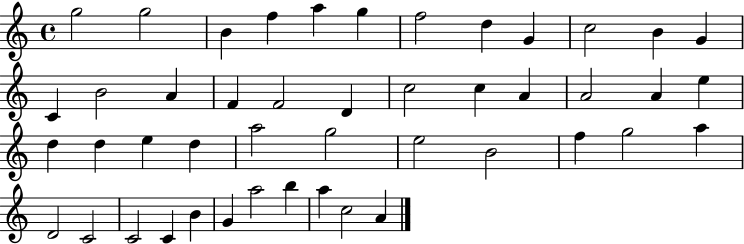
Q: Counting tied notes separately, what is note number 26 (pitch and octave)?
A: D5